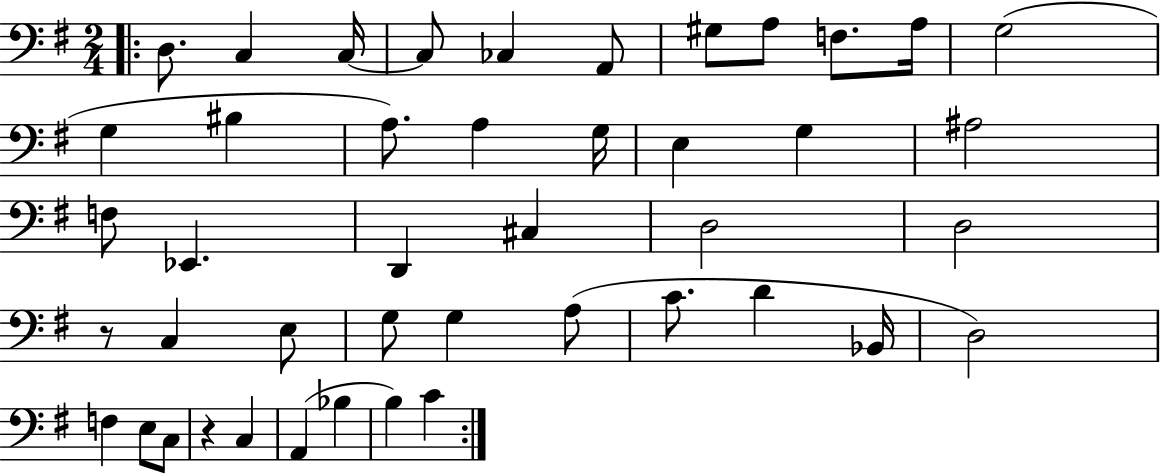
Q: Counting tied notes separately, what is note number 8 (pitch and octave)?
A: A3